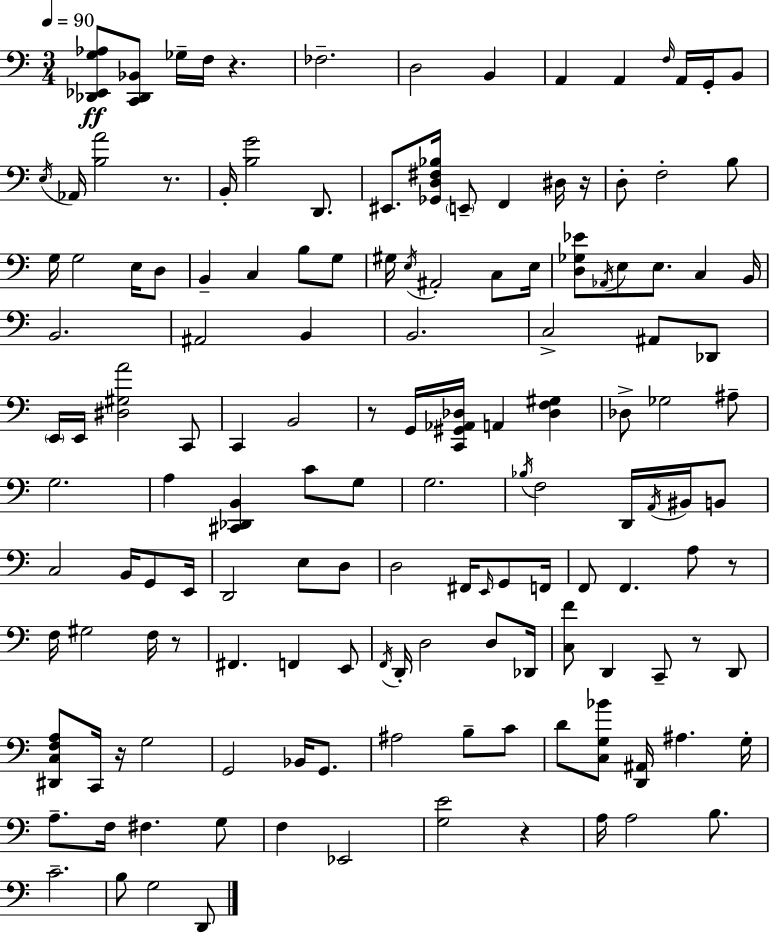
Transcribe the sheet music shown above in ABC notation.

X:1
T:
M:3/4
L:1/8
Q:1/4=90
K:C clef=bass
!ff![_D,,_E,,G,_A,] [C,,_D,,_B,,] !tenuto!_G,/2 F,/2 z3 | !tenuto!_F,6 | D,4 B,,2 | A,,2 A,,2 {F,/2} A,,/2 .G,,/2 B,, |
{/E,/2} _A,,/2 [B,=A]4 z3/2 | .B,,/2 [B,G]4 D,,3/2 | ^E,,3/2 [_G,,D,^F,_B,]/2 !tenuto!=E,, =F,,2 ^D,/2 z/2 | .D, .F,4 B, |
G,/2 G,4 E,/2 D, | !tenuto!B,,2 C,2 B, G, | ^G,/2 {/E,/2} .^A,,4 C, E,/2 | [D,_G,_E] {/_A,,/2} =E, =E,3/2 C,2 B,,/2 |
B,,6 | ^A,,4 B,,2 | B,,6 | !accent!C,4 ^A,, _D,, |
E,,/2 E,,/2 [^D,^G,A]4 C,, | C,,2 B,,4 | z G,,/2 [C,,^G,,_A,,_D,]/2 =A,,2 [_D,F,^G,]2 | !accent!_D, _G,4 !tenuto!^A, |
G,6 | A,2 [^C,,_D,,B,,]2 =C G, | G,6 | {/_B,/2} F,4 D,,/2 {/A,,/2} ^B,,/2 =B,, |
C,4 B,,/2 G,, E,,/2 | D,,4 E, D, | D,4 ^F,,/2 {E,,/2} G,, =F,,/2 | F,, F,,3 A, z |
F,/2 ^G,4 F,/2 z | ^F,,3 =F,,2 E,, | {/F,,/2} .D,,/2 D,4 D, _D,,/2 | [C,F] D,,2 !tenuto!C,, z D,, |
[^D,,C,F,A,] C,,/2 z/2 G,4 | G,,4 _B,,/2 G,,3/2 | ^A,4 !tenuto!B, C | D [C,G,_B] [D,,^A,,]/2 ^A,3 .G,/2 |
!tenuto!A,3/2 F,/2 ^F,3 G, | F,2 _E,,4 | [G,E]4 z2 | A,/2 A,4 B,3/2 |
!tenuto!C6 | B, G,4 D,, |]